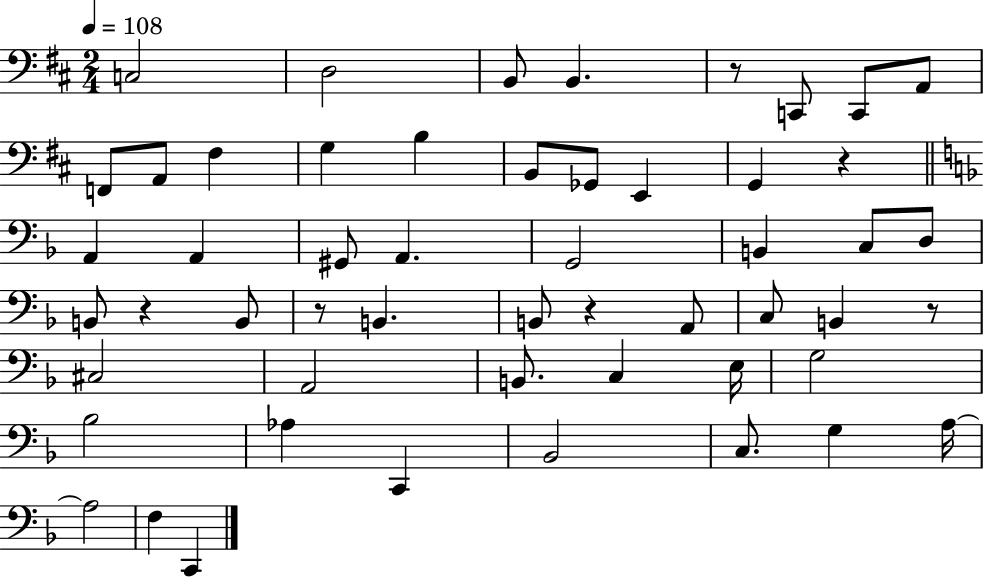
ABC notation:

X:1
T:
M:2/4
L:1/8
Q:1/4=108
K:D clef=bass
=C,4 | D,4 | B,, B,,3 | z =C,, =C,, A,, |
=F,, A,, ^F,2 | G,2 B,2 | B,, _G,, E,,2 | G,,2 z2 ||
K:Dm clef=bass
A,,2 A,,2 | ^G,, A,,3 | G,,4 | =B,,2 C, D, |
=B,, z2 =B,, | z =B,,3 | =B,, z2 A,, | C, =B,,2 z |
^C,4 | A,,4 | =B,,3/2 C,2 E,/2 | G,4 |
B,4 | _A,2 C,,2 | B,,4 | C,3/2 G,2 A,/2- |
A,4 | F,2 C,,2 |]